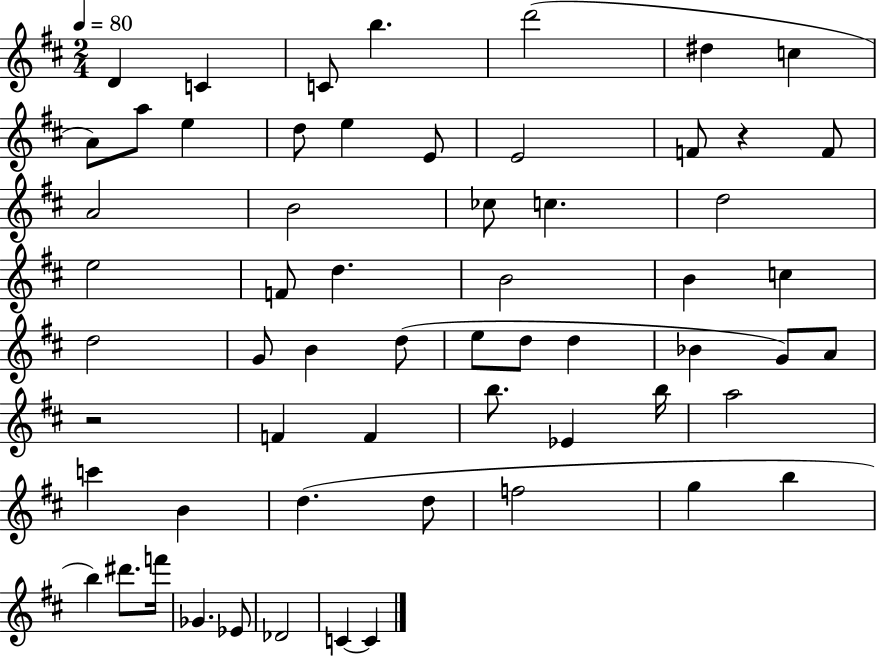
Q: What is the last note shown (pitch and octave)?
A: C4